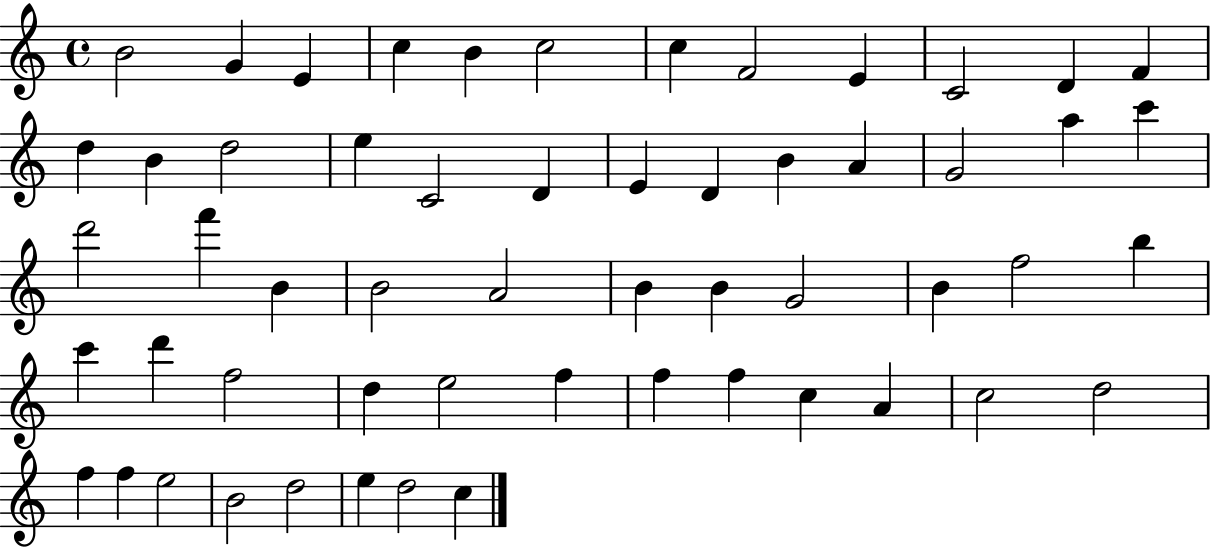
{
  \clef treble
  \time 4/4
  \defaultTimeSignature
  \key c \major
  b'2 g'4 e'4 | c''4 b'4 c''2 | c''4 f'2 e'4 | c'2 d'4 f'4 | \break d''4 b'4 d''2 | e''4 c'2 d'4 | e'4 d'4 b'4 a'4 | g'2 a''4 c'''4 | \break d'''2 f'''4 b'4 | b'2 a'2 | b'4 b'4 g'2 | b'4 f''2 b''4 | \break c'''4 d'''4 f''2 | d''4 e''2 f''4 | f''4 f''4 c''4 a'4 | c''2 d''2 | \break f''4 f''4 e''2 | b'2 d''2 | e''4 d''2 c''4 | \bar "|."
}